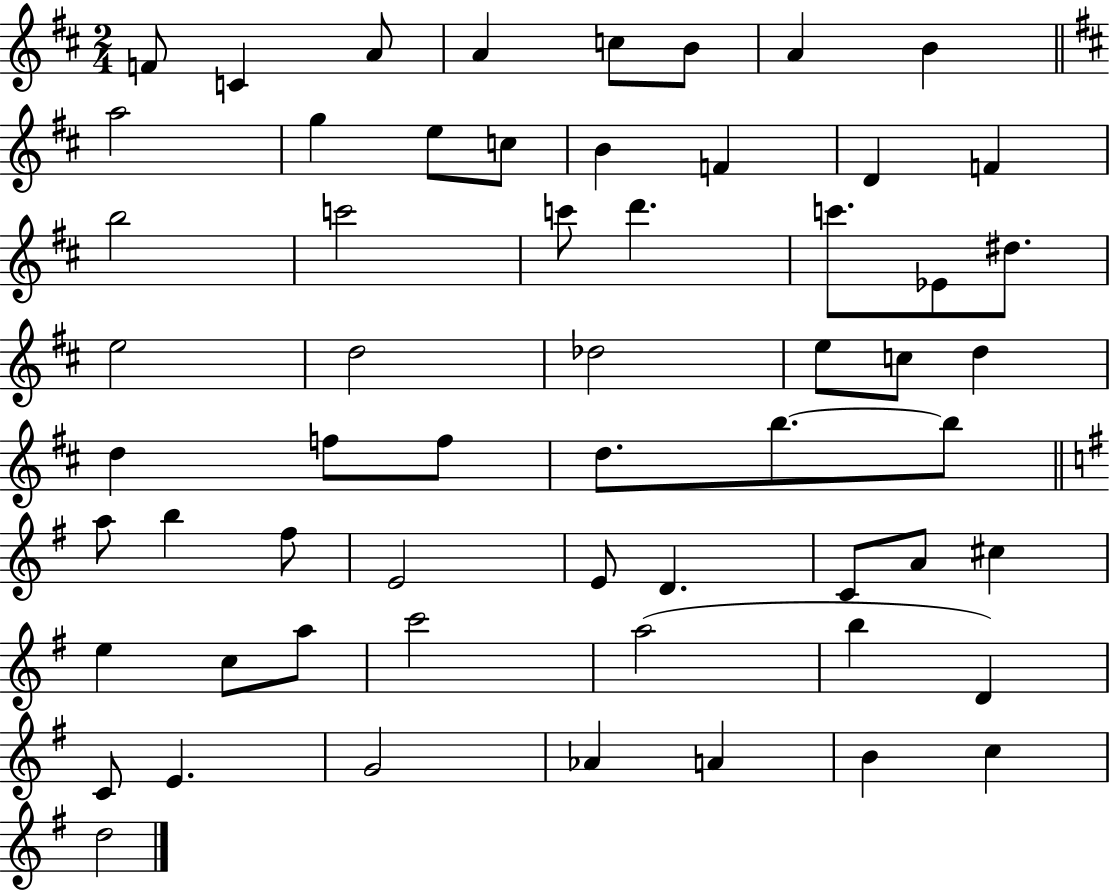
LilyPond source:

{
  \clef treble
  \numericTimeSignature
  \time 2/4
  \key d \major
  f'8 c'4 a'8 | a'4 c''8 b'8 | a'4 b'4 | \bar "||" \break \key d \major a''2 | g''4 e''8 c''8 | b'4 f'4 | d'4 f'4 | \break b''2 | c'''2 | c'''8 d'''4. | c'''8. ees'8 dis''8. | \break e''2 | d''2 | des''2 | e''8 c''8 d''4 | \break d''4 f''8 f''8 | d''8. b''8.~ b''8 | \bar "||" \break \key g \major a''8 b''4 fis''8 | e'2 | e'8 d'4. | c'8 a'8 cis''4 | \break e''4 c''8 a''8 | c'''2 | a''2( | b''4 d'4) | \break c'8 e'4. | g'2 | aes'4 a'4 | b'4 c''4 | \break d''2 | \bar "|."
}